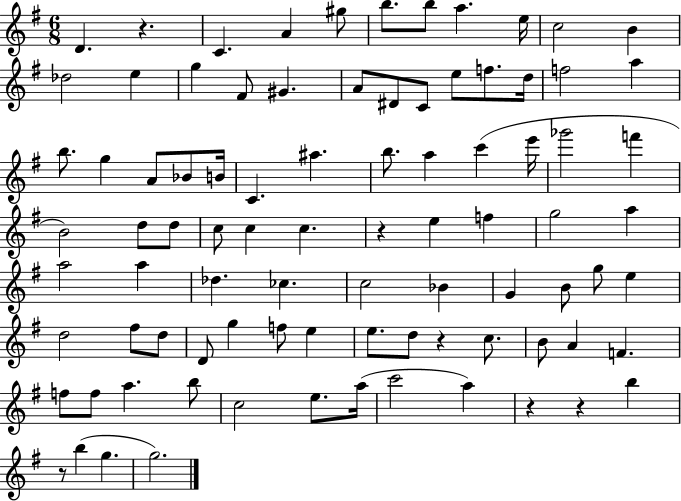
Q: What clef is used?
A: treble